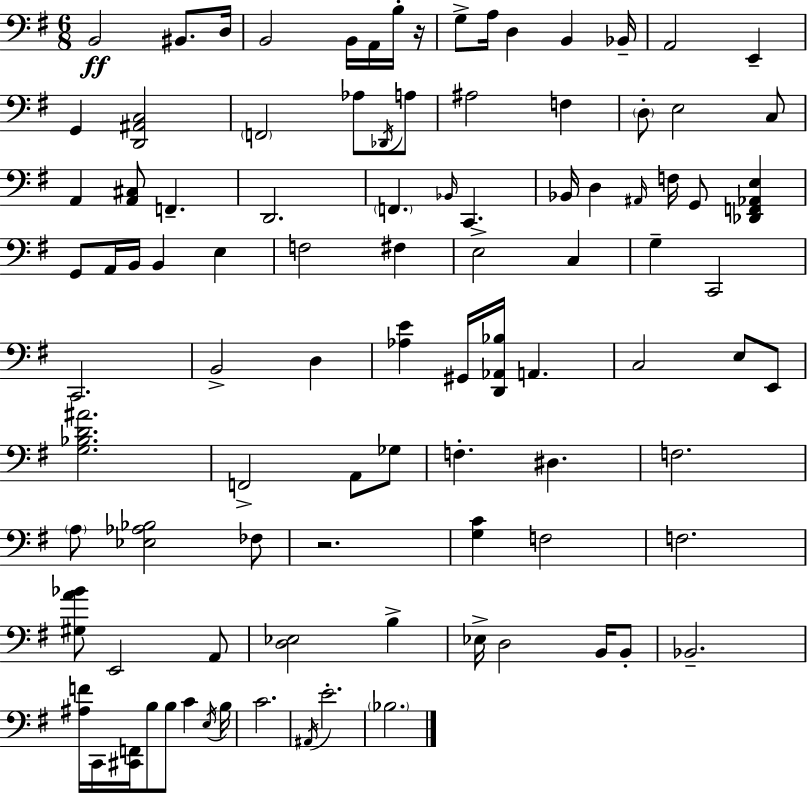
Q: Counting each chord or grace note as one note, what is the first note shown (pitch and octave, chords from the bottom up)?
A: B2